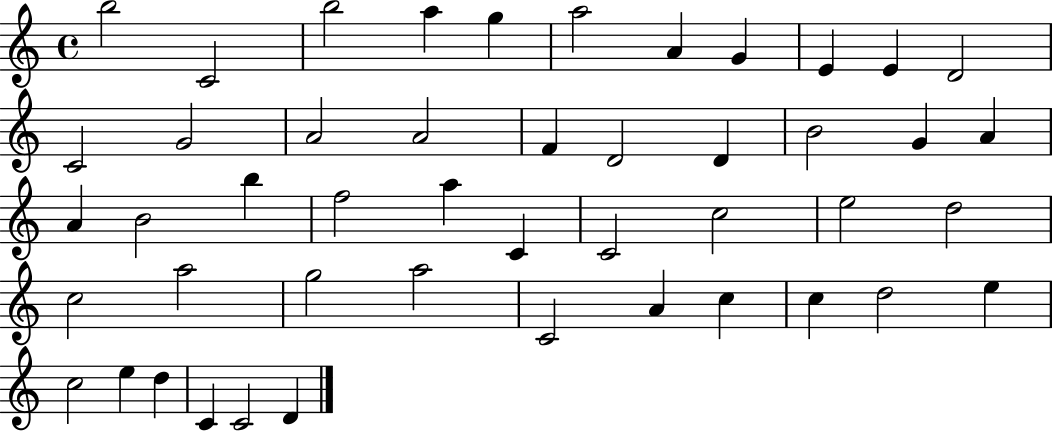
B5/h C4/h B5/h A5/q G5/q A5/h A4/q G4/q E4/q E4/q D4/h C4/h G4/h A4/h A4/h F4/q D4/h D4/q B4/h G4/q A4/q A4/q B4/h B5/q F5/h A5/q C4/q C4/h C5/h E5/h D5/h C5/h A5/h G5/h A5/h C4/h A4/q C5/q C5/q D5/h E5/q C5/h E5/q D5/q C4/q C4/h D4/q